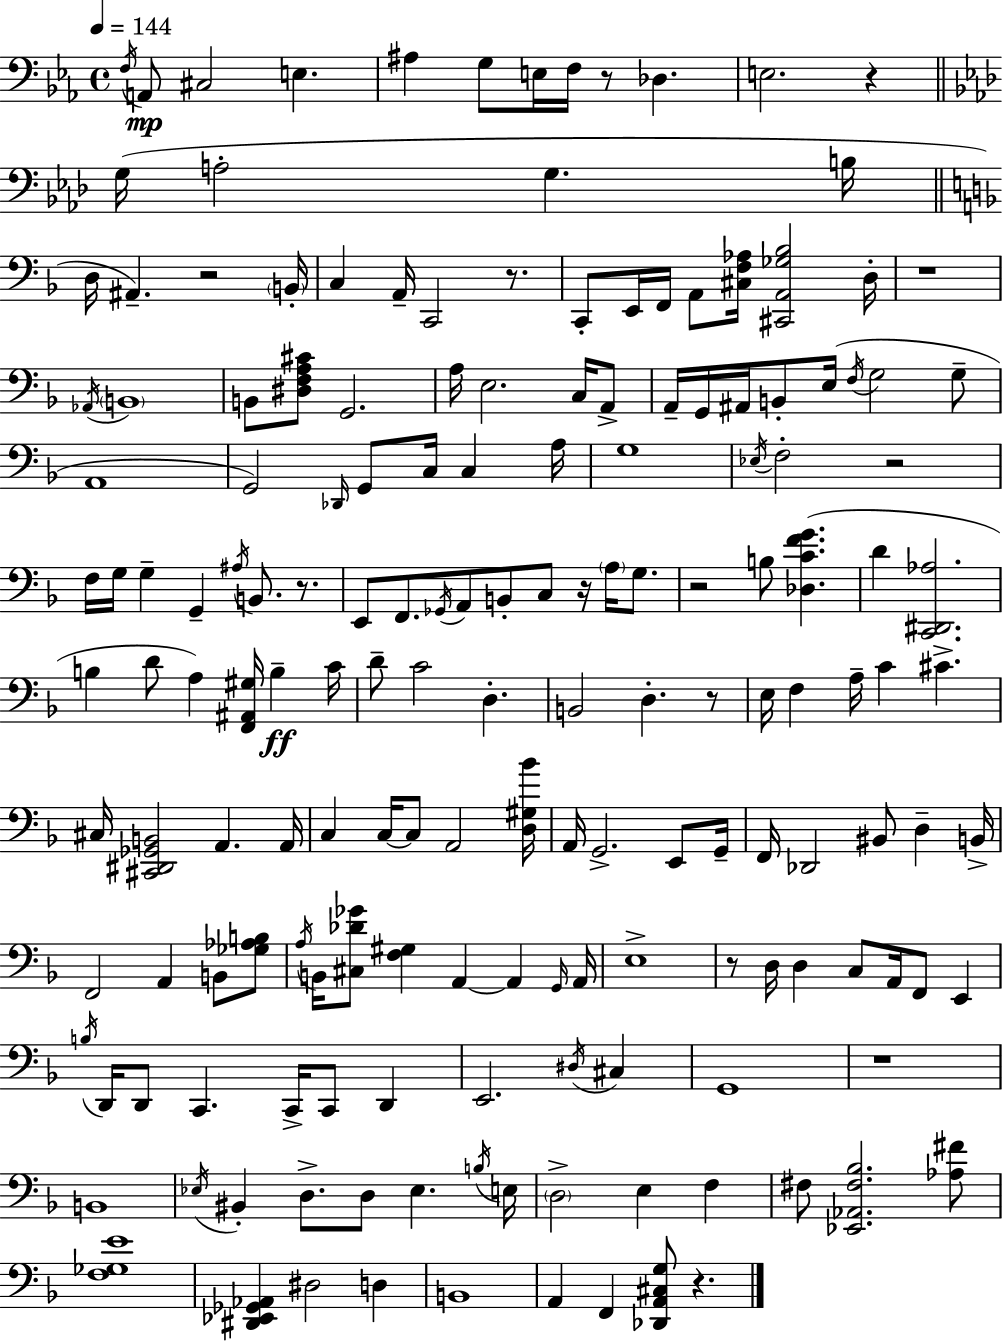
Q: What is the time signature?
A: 4/4